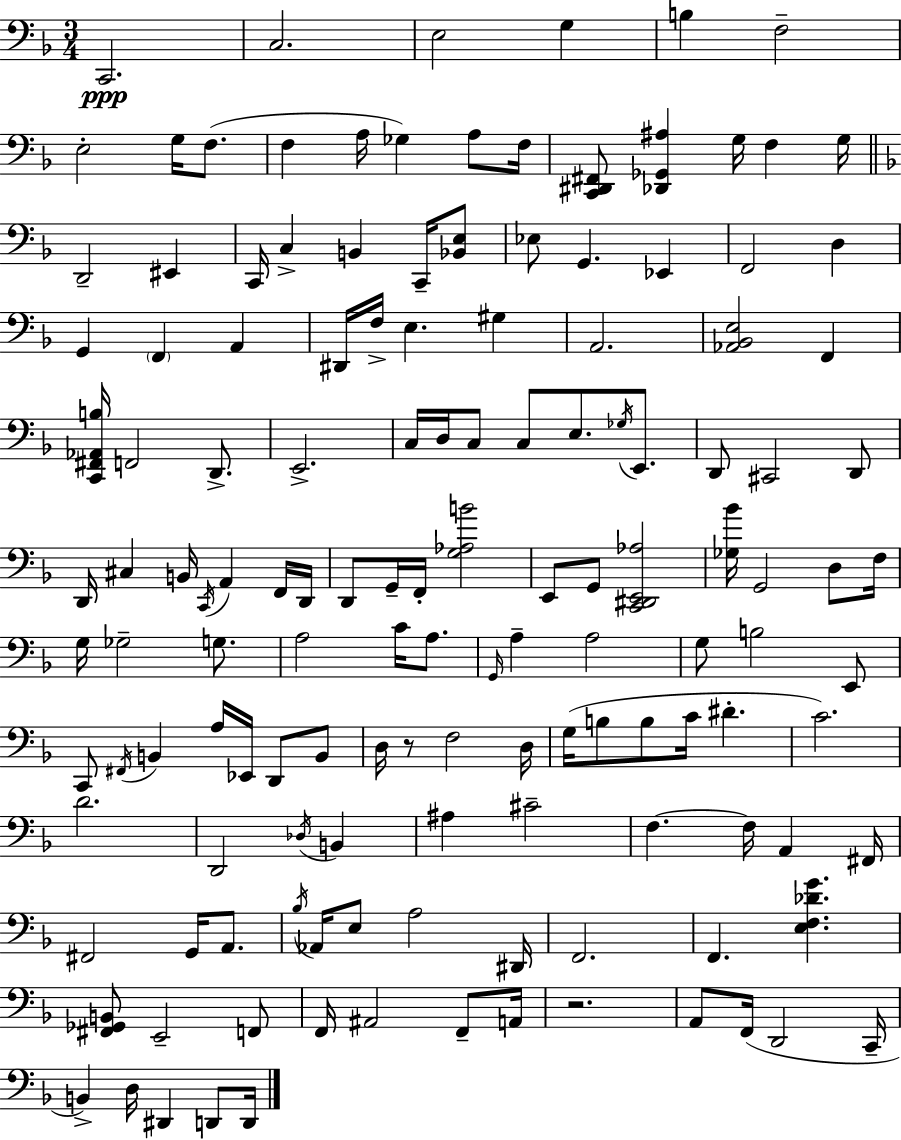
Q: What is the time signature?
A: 3/4